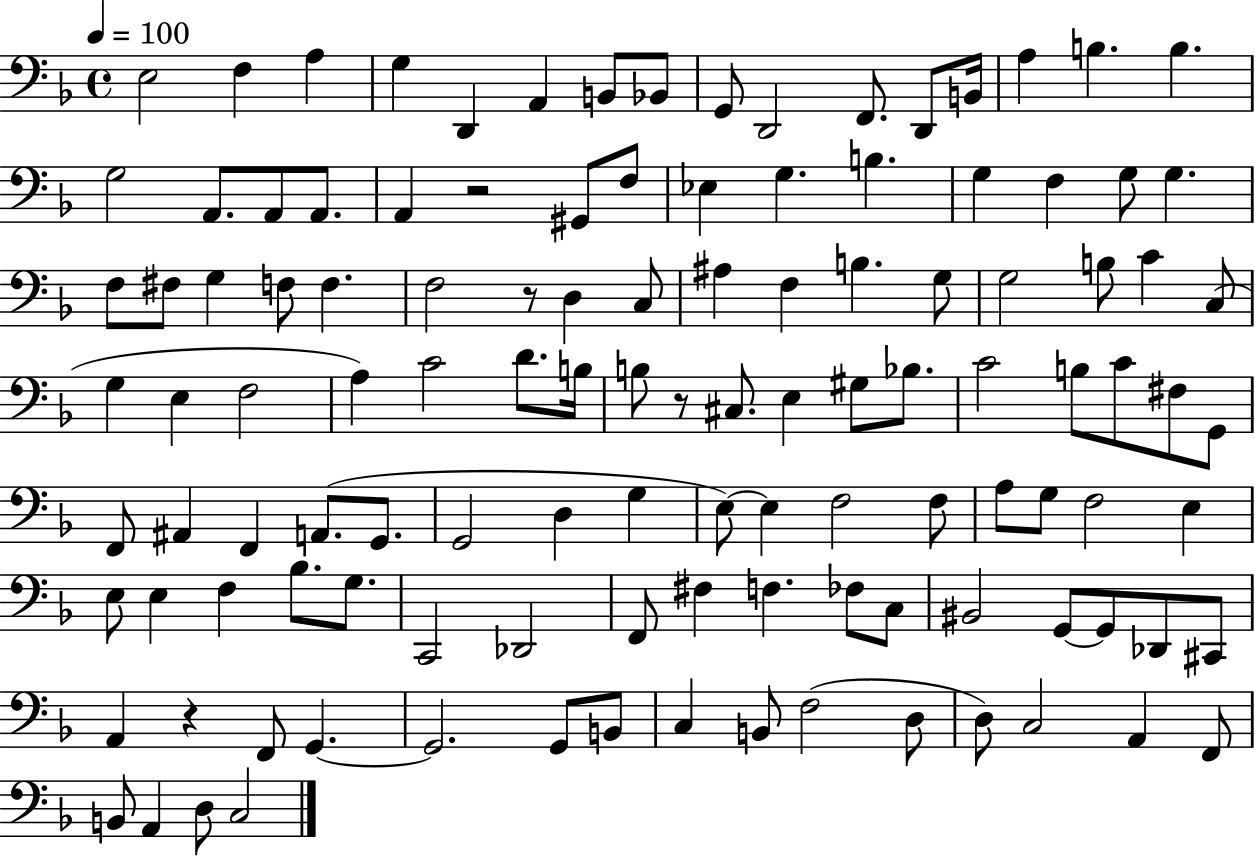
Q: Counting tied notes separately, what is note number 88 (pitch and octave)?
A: F#3